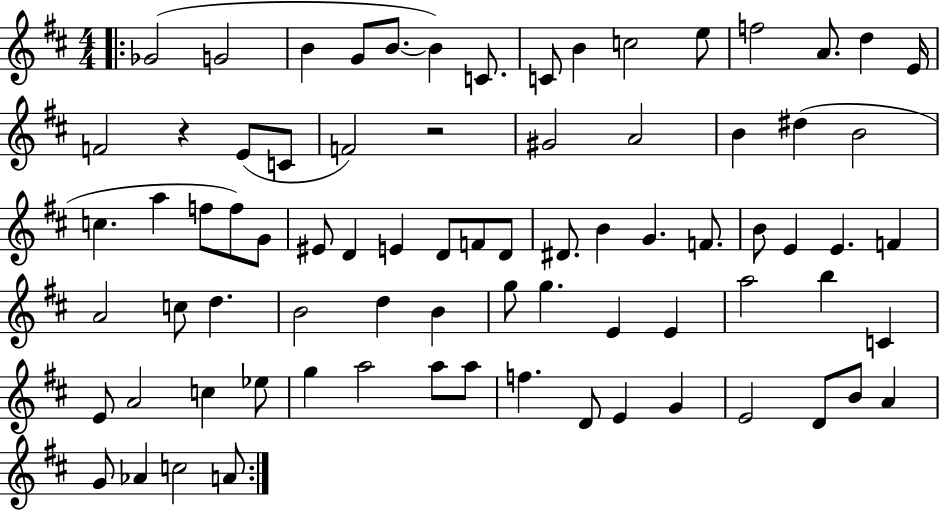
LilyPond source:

{
  \clef treble
  \numericTimeSignature
  \time 4/4
  \key d \major
  \repeat volta 2 { \bar ".|:" ges'2( g'2 | b'4 g'8 b'8.~ b'4) c'8. | c'8 b'4 c''2 e''8 | f''2 a'8. d''4 e'16 | \break f'2 r4 e'8( c'8 | f'2) r2 | gis'2 a'2 | b'4 dis''4( b'2 | \break c''4. a''4 f''8 f''8) g'8 | eis'8 d'4 e'4 d'8 f'8 d'8 | dis'8. b'4 g'4. f'8. | b'8 e'4 e'4. f'4 | \break a'2 c''8 d''4. | b'2 d''4 b'4 | g''8 g''4. e'4 e'4 | a''2 b''4 c'4 | \break e'8 a'2 c''4 ees''8 | g''4 a''2 a''8 a''8 | f''4. d'8 e'4 g'4 | e'2 d'8 b'8 a'4 | \break g'8 aes'4 c''2 a'8 | }
}